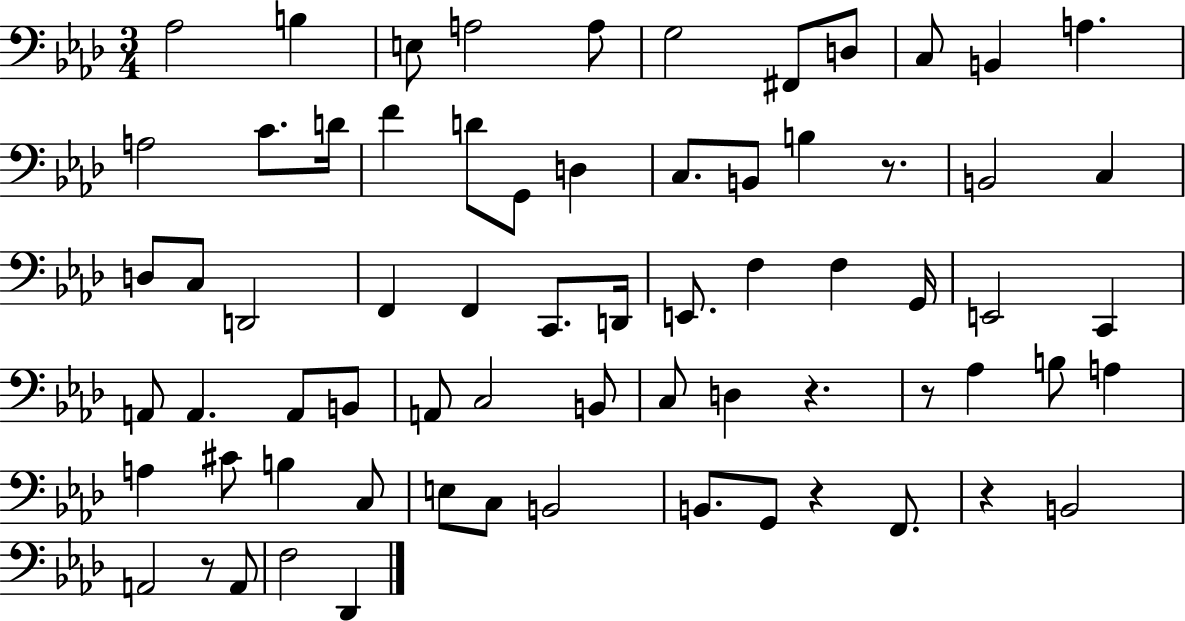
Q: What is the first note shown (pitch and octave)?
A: Ab3